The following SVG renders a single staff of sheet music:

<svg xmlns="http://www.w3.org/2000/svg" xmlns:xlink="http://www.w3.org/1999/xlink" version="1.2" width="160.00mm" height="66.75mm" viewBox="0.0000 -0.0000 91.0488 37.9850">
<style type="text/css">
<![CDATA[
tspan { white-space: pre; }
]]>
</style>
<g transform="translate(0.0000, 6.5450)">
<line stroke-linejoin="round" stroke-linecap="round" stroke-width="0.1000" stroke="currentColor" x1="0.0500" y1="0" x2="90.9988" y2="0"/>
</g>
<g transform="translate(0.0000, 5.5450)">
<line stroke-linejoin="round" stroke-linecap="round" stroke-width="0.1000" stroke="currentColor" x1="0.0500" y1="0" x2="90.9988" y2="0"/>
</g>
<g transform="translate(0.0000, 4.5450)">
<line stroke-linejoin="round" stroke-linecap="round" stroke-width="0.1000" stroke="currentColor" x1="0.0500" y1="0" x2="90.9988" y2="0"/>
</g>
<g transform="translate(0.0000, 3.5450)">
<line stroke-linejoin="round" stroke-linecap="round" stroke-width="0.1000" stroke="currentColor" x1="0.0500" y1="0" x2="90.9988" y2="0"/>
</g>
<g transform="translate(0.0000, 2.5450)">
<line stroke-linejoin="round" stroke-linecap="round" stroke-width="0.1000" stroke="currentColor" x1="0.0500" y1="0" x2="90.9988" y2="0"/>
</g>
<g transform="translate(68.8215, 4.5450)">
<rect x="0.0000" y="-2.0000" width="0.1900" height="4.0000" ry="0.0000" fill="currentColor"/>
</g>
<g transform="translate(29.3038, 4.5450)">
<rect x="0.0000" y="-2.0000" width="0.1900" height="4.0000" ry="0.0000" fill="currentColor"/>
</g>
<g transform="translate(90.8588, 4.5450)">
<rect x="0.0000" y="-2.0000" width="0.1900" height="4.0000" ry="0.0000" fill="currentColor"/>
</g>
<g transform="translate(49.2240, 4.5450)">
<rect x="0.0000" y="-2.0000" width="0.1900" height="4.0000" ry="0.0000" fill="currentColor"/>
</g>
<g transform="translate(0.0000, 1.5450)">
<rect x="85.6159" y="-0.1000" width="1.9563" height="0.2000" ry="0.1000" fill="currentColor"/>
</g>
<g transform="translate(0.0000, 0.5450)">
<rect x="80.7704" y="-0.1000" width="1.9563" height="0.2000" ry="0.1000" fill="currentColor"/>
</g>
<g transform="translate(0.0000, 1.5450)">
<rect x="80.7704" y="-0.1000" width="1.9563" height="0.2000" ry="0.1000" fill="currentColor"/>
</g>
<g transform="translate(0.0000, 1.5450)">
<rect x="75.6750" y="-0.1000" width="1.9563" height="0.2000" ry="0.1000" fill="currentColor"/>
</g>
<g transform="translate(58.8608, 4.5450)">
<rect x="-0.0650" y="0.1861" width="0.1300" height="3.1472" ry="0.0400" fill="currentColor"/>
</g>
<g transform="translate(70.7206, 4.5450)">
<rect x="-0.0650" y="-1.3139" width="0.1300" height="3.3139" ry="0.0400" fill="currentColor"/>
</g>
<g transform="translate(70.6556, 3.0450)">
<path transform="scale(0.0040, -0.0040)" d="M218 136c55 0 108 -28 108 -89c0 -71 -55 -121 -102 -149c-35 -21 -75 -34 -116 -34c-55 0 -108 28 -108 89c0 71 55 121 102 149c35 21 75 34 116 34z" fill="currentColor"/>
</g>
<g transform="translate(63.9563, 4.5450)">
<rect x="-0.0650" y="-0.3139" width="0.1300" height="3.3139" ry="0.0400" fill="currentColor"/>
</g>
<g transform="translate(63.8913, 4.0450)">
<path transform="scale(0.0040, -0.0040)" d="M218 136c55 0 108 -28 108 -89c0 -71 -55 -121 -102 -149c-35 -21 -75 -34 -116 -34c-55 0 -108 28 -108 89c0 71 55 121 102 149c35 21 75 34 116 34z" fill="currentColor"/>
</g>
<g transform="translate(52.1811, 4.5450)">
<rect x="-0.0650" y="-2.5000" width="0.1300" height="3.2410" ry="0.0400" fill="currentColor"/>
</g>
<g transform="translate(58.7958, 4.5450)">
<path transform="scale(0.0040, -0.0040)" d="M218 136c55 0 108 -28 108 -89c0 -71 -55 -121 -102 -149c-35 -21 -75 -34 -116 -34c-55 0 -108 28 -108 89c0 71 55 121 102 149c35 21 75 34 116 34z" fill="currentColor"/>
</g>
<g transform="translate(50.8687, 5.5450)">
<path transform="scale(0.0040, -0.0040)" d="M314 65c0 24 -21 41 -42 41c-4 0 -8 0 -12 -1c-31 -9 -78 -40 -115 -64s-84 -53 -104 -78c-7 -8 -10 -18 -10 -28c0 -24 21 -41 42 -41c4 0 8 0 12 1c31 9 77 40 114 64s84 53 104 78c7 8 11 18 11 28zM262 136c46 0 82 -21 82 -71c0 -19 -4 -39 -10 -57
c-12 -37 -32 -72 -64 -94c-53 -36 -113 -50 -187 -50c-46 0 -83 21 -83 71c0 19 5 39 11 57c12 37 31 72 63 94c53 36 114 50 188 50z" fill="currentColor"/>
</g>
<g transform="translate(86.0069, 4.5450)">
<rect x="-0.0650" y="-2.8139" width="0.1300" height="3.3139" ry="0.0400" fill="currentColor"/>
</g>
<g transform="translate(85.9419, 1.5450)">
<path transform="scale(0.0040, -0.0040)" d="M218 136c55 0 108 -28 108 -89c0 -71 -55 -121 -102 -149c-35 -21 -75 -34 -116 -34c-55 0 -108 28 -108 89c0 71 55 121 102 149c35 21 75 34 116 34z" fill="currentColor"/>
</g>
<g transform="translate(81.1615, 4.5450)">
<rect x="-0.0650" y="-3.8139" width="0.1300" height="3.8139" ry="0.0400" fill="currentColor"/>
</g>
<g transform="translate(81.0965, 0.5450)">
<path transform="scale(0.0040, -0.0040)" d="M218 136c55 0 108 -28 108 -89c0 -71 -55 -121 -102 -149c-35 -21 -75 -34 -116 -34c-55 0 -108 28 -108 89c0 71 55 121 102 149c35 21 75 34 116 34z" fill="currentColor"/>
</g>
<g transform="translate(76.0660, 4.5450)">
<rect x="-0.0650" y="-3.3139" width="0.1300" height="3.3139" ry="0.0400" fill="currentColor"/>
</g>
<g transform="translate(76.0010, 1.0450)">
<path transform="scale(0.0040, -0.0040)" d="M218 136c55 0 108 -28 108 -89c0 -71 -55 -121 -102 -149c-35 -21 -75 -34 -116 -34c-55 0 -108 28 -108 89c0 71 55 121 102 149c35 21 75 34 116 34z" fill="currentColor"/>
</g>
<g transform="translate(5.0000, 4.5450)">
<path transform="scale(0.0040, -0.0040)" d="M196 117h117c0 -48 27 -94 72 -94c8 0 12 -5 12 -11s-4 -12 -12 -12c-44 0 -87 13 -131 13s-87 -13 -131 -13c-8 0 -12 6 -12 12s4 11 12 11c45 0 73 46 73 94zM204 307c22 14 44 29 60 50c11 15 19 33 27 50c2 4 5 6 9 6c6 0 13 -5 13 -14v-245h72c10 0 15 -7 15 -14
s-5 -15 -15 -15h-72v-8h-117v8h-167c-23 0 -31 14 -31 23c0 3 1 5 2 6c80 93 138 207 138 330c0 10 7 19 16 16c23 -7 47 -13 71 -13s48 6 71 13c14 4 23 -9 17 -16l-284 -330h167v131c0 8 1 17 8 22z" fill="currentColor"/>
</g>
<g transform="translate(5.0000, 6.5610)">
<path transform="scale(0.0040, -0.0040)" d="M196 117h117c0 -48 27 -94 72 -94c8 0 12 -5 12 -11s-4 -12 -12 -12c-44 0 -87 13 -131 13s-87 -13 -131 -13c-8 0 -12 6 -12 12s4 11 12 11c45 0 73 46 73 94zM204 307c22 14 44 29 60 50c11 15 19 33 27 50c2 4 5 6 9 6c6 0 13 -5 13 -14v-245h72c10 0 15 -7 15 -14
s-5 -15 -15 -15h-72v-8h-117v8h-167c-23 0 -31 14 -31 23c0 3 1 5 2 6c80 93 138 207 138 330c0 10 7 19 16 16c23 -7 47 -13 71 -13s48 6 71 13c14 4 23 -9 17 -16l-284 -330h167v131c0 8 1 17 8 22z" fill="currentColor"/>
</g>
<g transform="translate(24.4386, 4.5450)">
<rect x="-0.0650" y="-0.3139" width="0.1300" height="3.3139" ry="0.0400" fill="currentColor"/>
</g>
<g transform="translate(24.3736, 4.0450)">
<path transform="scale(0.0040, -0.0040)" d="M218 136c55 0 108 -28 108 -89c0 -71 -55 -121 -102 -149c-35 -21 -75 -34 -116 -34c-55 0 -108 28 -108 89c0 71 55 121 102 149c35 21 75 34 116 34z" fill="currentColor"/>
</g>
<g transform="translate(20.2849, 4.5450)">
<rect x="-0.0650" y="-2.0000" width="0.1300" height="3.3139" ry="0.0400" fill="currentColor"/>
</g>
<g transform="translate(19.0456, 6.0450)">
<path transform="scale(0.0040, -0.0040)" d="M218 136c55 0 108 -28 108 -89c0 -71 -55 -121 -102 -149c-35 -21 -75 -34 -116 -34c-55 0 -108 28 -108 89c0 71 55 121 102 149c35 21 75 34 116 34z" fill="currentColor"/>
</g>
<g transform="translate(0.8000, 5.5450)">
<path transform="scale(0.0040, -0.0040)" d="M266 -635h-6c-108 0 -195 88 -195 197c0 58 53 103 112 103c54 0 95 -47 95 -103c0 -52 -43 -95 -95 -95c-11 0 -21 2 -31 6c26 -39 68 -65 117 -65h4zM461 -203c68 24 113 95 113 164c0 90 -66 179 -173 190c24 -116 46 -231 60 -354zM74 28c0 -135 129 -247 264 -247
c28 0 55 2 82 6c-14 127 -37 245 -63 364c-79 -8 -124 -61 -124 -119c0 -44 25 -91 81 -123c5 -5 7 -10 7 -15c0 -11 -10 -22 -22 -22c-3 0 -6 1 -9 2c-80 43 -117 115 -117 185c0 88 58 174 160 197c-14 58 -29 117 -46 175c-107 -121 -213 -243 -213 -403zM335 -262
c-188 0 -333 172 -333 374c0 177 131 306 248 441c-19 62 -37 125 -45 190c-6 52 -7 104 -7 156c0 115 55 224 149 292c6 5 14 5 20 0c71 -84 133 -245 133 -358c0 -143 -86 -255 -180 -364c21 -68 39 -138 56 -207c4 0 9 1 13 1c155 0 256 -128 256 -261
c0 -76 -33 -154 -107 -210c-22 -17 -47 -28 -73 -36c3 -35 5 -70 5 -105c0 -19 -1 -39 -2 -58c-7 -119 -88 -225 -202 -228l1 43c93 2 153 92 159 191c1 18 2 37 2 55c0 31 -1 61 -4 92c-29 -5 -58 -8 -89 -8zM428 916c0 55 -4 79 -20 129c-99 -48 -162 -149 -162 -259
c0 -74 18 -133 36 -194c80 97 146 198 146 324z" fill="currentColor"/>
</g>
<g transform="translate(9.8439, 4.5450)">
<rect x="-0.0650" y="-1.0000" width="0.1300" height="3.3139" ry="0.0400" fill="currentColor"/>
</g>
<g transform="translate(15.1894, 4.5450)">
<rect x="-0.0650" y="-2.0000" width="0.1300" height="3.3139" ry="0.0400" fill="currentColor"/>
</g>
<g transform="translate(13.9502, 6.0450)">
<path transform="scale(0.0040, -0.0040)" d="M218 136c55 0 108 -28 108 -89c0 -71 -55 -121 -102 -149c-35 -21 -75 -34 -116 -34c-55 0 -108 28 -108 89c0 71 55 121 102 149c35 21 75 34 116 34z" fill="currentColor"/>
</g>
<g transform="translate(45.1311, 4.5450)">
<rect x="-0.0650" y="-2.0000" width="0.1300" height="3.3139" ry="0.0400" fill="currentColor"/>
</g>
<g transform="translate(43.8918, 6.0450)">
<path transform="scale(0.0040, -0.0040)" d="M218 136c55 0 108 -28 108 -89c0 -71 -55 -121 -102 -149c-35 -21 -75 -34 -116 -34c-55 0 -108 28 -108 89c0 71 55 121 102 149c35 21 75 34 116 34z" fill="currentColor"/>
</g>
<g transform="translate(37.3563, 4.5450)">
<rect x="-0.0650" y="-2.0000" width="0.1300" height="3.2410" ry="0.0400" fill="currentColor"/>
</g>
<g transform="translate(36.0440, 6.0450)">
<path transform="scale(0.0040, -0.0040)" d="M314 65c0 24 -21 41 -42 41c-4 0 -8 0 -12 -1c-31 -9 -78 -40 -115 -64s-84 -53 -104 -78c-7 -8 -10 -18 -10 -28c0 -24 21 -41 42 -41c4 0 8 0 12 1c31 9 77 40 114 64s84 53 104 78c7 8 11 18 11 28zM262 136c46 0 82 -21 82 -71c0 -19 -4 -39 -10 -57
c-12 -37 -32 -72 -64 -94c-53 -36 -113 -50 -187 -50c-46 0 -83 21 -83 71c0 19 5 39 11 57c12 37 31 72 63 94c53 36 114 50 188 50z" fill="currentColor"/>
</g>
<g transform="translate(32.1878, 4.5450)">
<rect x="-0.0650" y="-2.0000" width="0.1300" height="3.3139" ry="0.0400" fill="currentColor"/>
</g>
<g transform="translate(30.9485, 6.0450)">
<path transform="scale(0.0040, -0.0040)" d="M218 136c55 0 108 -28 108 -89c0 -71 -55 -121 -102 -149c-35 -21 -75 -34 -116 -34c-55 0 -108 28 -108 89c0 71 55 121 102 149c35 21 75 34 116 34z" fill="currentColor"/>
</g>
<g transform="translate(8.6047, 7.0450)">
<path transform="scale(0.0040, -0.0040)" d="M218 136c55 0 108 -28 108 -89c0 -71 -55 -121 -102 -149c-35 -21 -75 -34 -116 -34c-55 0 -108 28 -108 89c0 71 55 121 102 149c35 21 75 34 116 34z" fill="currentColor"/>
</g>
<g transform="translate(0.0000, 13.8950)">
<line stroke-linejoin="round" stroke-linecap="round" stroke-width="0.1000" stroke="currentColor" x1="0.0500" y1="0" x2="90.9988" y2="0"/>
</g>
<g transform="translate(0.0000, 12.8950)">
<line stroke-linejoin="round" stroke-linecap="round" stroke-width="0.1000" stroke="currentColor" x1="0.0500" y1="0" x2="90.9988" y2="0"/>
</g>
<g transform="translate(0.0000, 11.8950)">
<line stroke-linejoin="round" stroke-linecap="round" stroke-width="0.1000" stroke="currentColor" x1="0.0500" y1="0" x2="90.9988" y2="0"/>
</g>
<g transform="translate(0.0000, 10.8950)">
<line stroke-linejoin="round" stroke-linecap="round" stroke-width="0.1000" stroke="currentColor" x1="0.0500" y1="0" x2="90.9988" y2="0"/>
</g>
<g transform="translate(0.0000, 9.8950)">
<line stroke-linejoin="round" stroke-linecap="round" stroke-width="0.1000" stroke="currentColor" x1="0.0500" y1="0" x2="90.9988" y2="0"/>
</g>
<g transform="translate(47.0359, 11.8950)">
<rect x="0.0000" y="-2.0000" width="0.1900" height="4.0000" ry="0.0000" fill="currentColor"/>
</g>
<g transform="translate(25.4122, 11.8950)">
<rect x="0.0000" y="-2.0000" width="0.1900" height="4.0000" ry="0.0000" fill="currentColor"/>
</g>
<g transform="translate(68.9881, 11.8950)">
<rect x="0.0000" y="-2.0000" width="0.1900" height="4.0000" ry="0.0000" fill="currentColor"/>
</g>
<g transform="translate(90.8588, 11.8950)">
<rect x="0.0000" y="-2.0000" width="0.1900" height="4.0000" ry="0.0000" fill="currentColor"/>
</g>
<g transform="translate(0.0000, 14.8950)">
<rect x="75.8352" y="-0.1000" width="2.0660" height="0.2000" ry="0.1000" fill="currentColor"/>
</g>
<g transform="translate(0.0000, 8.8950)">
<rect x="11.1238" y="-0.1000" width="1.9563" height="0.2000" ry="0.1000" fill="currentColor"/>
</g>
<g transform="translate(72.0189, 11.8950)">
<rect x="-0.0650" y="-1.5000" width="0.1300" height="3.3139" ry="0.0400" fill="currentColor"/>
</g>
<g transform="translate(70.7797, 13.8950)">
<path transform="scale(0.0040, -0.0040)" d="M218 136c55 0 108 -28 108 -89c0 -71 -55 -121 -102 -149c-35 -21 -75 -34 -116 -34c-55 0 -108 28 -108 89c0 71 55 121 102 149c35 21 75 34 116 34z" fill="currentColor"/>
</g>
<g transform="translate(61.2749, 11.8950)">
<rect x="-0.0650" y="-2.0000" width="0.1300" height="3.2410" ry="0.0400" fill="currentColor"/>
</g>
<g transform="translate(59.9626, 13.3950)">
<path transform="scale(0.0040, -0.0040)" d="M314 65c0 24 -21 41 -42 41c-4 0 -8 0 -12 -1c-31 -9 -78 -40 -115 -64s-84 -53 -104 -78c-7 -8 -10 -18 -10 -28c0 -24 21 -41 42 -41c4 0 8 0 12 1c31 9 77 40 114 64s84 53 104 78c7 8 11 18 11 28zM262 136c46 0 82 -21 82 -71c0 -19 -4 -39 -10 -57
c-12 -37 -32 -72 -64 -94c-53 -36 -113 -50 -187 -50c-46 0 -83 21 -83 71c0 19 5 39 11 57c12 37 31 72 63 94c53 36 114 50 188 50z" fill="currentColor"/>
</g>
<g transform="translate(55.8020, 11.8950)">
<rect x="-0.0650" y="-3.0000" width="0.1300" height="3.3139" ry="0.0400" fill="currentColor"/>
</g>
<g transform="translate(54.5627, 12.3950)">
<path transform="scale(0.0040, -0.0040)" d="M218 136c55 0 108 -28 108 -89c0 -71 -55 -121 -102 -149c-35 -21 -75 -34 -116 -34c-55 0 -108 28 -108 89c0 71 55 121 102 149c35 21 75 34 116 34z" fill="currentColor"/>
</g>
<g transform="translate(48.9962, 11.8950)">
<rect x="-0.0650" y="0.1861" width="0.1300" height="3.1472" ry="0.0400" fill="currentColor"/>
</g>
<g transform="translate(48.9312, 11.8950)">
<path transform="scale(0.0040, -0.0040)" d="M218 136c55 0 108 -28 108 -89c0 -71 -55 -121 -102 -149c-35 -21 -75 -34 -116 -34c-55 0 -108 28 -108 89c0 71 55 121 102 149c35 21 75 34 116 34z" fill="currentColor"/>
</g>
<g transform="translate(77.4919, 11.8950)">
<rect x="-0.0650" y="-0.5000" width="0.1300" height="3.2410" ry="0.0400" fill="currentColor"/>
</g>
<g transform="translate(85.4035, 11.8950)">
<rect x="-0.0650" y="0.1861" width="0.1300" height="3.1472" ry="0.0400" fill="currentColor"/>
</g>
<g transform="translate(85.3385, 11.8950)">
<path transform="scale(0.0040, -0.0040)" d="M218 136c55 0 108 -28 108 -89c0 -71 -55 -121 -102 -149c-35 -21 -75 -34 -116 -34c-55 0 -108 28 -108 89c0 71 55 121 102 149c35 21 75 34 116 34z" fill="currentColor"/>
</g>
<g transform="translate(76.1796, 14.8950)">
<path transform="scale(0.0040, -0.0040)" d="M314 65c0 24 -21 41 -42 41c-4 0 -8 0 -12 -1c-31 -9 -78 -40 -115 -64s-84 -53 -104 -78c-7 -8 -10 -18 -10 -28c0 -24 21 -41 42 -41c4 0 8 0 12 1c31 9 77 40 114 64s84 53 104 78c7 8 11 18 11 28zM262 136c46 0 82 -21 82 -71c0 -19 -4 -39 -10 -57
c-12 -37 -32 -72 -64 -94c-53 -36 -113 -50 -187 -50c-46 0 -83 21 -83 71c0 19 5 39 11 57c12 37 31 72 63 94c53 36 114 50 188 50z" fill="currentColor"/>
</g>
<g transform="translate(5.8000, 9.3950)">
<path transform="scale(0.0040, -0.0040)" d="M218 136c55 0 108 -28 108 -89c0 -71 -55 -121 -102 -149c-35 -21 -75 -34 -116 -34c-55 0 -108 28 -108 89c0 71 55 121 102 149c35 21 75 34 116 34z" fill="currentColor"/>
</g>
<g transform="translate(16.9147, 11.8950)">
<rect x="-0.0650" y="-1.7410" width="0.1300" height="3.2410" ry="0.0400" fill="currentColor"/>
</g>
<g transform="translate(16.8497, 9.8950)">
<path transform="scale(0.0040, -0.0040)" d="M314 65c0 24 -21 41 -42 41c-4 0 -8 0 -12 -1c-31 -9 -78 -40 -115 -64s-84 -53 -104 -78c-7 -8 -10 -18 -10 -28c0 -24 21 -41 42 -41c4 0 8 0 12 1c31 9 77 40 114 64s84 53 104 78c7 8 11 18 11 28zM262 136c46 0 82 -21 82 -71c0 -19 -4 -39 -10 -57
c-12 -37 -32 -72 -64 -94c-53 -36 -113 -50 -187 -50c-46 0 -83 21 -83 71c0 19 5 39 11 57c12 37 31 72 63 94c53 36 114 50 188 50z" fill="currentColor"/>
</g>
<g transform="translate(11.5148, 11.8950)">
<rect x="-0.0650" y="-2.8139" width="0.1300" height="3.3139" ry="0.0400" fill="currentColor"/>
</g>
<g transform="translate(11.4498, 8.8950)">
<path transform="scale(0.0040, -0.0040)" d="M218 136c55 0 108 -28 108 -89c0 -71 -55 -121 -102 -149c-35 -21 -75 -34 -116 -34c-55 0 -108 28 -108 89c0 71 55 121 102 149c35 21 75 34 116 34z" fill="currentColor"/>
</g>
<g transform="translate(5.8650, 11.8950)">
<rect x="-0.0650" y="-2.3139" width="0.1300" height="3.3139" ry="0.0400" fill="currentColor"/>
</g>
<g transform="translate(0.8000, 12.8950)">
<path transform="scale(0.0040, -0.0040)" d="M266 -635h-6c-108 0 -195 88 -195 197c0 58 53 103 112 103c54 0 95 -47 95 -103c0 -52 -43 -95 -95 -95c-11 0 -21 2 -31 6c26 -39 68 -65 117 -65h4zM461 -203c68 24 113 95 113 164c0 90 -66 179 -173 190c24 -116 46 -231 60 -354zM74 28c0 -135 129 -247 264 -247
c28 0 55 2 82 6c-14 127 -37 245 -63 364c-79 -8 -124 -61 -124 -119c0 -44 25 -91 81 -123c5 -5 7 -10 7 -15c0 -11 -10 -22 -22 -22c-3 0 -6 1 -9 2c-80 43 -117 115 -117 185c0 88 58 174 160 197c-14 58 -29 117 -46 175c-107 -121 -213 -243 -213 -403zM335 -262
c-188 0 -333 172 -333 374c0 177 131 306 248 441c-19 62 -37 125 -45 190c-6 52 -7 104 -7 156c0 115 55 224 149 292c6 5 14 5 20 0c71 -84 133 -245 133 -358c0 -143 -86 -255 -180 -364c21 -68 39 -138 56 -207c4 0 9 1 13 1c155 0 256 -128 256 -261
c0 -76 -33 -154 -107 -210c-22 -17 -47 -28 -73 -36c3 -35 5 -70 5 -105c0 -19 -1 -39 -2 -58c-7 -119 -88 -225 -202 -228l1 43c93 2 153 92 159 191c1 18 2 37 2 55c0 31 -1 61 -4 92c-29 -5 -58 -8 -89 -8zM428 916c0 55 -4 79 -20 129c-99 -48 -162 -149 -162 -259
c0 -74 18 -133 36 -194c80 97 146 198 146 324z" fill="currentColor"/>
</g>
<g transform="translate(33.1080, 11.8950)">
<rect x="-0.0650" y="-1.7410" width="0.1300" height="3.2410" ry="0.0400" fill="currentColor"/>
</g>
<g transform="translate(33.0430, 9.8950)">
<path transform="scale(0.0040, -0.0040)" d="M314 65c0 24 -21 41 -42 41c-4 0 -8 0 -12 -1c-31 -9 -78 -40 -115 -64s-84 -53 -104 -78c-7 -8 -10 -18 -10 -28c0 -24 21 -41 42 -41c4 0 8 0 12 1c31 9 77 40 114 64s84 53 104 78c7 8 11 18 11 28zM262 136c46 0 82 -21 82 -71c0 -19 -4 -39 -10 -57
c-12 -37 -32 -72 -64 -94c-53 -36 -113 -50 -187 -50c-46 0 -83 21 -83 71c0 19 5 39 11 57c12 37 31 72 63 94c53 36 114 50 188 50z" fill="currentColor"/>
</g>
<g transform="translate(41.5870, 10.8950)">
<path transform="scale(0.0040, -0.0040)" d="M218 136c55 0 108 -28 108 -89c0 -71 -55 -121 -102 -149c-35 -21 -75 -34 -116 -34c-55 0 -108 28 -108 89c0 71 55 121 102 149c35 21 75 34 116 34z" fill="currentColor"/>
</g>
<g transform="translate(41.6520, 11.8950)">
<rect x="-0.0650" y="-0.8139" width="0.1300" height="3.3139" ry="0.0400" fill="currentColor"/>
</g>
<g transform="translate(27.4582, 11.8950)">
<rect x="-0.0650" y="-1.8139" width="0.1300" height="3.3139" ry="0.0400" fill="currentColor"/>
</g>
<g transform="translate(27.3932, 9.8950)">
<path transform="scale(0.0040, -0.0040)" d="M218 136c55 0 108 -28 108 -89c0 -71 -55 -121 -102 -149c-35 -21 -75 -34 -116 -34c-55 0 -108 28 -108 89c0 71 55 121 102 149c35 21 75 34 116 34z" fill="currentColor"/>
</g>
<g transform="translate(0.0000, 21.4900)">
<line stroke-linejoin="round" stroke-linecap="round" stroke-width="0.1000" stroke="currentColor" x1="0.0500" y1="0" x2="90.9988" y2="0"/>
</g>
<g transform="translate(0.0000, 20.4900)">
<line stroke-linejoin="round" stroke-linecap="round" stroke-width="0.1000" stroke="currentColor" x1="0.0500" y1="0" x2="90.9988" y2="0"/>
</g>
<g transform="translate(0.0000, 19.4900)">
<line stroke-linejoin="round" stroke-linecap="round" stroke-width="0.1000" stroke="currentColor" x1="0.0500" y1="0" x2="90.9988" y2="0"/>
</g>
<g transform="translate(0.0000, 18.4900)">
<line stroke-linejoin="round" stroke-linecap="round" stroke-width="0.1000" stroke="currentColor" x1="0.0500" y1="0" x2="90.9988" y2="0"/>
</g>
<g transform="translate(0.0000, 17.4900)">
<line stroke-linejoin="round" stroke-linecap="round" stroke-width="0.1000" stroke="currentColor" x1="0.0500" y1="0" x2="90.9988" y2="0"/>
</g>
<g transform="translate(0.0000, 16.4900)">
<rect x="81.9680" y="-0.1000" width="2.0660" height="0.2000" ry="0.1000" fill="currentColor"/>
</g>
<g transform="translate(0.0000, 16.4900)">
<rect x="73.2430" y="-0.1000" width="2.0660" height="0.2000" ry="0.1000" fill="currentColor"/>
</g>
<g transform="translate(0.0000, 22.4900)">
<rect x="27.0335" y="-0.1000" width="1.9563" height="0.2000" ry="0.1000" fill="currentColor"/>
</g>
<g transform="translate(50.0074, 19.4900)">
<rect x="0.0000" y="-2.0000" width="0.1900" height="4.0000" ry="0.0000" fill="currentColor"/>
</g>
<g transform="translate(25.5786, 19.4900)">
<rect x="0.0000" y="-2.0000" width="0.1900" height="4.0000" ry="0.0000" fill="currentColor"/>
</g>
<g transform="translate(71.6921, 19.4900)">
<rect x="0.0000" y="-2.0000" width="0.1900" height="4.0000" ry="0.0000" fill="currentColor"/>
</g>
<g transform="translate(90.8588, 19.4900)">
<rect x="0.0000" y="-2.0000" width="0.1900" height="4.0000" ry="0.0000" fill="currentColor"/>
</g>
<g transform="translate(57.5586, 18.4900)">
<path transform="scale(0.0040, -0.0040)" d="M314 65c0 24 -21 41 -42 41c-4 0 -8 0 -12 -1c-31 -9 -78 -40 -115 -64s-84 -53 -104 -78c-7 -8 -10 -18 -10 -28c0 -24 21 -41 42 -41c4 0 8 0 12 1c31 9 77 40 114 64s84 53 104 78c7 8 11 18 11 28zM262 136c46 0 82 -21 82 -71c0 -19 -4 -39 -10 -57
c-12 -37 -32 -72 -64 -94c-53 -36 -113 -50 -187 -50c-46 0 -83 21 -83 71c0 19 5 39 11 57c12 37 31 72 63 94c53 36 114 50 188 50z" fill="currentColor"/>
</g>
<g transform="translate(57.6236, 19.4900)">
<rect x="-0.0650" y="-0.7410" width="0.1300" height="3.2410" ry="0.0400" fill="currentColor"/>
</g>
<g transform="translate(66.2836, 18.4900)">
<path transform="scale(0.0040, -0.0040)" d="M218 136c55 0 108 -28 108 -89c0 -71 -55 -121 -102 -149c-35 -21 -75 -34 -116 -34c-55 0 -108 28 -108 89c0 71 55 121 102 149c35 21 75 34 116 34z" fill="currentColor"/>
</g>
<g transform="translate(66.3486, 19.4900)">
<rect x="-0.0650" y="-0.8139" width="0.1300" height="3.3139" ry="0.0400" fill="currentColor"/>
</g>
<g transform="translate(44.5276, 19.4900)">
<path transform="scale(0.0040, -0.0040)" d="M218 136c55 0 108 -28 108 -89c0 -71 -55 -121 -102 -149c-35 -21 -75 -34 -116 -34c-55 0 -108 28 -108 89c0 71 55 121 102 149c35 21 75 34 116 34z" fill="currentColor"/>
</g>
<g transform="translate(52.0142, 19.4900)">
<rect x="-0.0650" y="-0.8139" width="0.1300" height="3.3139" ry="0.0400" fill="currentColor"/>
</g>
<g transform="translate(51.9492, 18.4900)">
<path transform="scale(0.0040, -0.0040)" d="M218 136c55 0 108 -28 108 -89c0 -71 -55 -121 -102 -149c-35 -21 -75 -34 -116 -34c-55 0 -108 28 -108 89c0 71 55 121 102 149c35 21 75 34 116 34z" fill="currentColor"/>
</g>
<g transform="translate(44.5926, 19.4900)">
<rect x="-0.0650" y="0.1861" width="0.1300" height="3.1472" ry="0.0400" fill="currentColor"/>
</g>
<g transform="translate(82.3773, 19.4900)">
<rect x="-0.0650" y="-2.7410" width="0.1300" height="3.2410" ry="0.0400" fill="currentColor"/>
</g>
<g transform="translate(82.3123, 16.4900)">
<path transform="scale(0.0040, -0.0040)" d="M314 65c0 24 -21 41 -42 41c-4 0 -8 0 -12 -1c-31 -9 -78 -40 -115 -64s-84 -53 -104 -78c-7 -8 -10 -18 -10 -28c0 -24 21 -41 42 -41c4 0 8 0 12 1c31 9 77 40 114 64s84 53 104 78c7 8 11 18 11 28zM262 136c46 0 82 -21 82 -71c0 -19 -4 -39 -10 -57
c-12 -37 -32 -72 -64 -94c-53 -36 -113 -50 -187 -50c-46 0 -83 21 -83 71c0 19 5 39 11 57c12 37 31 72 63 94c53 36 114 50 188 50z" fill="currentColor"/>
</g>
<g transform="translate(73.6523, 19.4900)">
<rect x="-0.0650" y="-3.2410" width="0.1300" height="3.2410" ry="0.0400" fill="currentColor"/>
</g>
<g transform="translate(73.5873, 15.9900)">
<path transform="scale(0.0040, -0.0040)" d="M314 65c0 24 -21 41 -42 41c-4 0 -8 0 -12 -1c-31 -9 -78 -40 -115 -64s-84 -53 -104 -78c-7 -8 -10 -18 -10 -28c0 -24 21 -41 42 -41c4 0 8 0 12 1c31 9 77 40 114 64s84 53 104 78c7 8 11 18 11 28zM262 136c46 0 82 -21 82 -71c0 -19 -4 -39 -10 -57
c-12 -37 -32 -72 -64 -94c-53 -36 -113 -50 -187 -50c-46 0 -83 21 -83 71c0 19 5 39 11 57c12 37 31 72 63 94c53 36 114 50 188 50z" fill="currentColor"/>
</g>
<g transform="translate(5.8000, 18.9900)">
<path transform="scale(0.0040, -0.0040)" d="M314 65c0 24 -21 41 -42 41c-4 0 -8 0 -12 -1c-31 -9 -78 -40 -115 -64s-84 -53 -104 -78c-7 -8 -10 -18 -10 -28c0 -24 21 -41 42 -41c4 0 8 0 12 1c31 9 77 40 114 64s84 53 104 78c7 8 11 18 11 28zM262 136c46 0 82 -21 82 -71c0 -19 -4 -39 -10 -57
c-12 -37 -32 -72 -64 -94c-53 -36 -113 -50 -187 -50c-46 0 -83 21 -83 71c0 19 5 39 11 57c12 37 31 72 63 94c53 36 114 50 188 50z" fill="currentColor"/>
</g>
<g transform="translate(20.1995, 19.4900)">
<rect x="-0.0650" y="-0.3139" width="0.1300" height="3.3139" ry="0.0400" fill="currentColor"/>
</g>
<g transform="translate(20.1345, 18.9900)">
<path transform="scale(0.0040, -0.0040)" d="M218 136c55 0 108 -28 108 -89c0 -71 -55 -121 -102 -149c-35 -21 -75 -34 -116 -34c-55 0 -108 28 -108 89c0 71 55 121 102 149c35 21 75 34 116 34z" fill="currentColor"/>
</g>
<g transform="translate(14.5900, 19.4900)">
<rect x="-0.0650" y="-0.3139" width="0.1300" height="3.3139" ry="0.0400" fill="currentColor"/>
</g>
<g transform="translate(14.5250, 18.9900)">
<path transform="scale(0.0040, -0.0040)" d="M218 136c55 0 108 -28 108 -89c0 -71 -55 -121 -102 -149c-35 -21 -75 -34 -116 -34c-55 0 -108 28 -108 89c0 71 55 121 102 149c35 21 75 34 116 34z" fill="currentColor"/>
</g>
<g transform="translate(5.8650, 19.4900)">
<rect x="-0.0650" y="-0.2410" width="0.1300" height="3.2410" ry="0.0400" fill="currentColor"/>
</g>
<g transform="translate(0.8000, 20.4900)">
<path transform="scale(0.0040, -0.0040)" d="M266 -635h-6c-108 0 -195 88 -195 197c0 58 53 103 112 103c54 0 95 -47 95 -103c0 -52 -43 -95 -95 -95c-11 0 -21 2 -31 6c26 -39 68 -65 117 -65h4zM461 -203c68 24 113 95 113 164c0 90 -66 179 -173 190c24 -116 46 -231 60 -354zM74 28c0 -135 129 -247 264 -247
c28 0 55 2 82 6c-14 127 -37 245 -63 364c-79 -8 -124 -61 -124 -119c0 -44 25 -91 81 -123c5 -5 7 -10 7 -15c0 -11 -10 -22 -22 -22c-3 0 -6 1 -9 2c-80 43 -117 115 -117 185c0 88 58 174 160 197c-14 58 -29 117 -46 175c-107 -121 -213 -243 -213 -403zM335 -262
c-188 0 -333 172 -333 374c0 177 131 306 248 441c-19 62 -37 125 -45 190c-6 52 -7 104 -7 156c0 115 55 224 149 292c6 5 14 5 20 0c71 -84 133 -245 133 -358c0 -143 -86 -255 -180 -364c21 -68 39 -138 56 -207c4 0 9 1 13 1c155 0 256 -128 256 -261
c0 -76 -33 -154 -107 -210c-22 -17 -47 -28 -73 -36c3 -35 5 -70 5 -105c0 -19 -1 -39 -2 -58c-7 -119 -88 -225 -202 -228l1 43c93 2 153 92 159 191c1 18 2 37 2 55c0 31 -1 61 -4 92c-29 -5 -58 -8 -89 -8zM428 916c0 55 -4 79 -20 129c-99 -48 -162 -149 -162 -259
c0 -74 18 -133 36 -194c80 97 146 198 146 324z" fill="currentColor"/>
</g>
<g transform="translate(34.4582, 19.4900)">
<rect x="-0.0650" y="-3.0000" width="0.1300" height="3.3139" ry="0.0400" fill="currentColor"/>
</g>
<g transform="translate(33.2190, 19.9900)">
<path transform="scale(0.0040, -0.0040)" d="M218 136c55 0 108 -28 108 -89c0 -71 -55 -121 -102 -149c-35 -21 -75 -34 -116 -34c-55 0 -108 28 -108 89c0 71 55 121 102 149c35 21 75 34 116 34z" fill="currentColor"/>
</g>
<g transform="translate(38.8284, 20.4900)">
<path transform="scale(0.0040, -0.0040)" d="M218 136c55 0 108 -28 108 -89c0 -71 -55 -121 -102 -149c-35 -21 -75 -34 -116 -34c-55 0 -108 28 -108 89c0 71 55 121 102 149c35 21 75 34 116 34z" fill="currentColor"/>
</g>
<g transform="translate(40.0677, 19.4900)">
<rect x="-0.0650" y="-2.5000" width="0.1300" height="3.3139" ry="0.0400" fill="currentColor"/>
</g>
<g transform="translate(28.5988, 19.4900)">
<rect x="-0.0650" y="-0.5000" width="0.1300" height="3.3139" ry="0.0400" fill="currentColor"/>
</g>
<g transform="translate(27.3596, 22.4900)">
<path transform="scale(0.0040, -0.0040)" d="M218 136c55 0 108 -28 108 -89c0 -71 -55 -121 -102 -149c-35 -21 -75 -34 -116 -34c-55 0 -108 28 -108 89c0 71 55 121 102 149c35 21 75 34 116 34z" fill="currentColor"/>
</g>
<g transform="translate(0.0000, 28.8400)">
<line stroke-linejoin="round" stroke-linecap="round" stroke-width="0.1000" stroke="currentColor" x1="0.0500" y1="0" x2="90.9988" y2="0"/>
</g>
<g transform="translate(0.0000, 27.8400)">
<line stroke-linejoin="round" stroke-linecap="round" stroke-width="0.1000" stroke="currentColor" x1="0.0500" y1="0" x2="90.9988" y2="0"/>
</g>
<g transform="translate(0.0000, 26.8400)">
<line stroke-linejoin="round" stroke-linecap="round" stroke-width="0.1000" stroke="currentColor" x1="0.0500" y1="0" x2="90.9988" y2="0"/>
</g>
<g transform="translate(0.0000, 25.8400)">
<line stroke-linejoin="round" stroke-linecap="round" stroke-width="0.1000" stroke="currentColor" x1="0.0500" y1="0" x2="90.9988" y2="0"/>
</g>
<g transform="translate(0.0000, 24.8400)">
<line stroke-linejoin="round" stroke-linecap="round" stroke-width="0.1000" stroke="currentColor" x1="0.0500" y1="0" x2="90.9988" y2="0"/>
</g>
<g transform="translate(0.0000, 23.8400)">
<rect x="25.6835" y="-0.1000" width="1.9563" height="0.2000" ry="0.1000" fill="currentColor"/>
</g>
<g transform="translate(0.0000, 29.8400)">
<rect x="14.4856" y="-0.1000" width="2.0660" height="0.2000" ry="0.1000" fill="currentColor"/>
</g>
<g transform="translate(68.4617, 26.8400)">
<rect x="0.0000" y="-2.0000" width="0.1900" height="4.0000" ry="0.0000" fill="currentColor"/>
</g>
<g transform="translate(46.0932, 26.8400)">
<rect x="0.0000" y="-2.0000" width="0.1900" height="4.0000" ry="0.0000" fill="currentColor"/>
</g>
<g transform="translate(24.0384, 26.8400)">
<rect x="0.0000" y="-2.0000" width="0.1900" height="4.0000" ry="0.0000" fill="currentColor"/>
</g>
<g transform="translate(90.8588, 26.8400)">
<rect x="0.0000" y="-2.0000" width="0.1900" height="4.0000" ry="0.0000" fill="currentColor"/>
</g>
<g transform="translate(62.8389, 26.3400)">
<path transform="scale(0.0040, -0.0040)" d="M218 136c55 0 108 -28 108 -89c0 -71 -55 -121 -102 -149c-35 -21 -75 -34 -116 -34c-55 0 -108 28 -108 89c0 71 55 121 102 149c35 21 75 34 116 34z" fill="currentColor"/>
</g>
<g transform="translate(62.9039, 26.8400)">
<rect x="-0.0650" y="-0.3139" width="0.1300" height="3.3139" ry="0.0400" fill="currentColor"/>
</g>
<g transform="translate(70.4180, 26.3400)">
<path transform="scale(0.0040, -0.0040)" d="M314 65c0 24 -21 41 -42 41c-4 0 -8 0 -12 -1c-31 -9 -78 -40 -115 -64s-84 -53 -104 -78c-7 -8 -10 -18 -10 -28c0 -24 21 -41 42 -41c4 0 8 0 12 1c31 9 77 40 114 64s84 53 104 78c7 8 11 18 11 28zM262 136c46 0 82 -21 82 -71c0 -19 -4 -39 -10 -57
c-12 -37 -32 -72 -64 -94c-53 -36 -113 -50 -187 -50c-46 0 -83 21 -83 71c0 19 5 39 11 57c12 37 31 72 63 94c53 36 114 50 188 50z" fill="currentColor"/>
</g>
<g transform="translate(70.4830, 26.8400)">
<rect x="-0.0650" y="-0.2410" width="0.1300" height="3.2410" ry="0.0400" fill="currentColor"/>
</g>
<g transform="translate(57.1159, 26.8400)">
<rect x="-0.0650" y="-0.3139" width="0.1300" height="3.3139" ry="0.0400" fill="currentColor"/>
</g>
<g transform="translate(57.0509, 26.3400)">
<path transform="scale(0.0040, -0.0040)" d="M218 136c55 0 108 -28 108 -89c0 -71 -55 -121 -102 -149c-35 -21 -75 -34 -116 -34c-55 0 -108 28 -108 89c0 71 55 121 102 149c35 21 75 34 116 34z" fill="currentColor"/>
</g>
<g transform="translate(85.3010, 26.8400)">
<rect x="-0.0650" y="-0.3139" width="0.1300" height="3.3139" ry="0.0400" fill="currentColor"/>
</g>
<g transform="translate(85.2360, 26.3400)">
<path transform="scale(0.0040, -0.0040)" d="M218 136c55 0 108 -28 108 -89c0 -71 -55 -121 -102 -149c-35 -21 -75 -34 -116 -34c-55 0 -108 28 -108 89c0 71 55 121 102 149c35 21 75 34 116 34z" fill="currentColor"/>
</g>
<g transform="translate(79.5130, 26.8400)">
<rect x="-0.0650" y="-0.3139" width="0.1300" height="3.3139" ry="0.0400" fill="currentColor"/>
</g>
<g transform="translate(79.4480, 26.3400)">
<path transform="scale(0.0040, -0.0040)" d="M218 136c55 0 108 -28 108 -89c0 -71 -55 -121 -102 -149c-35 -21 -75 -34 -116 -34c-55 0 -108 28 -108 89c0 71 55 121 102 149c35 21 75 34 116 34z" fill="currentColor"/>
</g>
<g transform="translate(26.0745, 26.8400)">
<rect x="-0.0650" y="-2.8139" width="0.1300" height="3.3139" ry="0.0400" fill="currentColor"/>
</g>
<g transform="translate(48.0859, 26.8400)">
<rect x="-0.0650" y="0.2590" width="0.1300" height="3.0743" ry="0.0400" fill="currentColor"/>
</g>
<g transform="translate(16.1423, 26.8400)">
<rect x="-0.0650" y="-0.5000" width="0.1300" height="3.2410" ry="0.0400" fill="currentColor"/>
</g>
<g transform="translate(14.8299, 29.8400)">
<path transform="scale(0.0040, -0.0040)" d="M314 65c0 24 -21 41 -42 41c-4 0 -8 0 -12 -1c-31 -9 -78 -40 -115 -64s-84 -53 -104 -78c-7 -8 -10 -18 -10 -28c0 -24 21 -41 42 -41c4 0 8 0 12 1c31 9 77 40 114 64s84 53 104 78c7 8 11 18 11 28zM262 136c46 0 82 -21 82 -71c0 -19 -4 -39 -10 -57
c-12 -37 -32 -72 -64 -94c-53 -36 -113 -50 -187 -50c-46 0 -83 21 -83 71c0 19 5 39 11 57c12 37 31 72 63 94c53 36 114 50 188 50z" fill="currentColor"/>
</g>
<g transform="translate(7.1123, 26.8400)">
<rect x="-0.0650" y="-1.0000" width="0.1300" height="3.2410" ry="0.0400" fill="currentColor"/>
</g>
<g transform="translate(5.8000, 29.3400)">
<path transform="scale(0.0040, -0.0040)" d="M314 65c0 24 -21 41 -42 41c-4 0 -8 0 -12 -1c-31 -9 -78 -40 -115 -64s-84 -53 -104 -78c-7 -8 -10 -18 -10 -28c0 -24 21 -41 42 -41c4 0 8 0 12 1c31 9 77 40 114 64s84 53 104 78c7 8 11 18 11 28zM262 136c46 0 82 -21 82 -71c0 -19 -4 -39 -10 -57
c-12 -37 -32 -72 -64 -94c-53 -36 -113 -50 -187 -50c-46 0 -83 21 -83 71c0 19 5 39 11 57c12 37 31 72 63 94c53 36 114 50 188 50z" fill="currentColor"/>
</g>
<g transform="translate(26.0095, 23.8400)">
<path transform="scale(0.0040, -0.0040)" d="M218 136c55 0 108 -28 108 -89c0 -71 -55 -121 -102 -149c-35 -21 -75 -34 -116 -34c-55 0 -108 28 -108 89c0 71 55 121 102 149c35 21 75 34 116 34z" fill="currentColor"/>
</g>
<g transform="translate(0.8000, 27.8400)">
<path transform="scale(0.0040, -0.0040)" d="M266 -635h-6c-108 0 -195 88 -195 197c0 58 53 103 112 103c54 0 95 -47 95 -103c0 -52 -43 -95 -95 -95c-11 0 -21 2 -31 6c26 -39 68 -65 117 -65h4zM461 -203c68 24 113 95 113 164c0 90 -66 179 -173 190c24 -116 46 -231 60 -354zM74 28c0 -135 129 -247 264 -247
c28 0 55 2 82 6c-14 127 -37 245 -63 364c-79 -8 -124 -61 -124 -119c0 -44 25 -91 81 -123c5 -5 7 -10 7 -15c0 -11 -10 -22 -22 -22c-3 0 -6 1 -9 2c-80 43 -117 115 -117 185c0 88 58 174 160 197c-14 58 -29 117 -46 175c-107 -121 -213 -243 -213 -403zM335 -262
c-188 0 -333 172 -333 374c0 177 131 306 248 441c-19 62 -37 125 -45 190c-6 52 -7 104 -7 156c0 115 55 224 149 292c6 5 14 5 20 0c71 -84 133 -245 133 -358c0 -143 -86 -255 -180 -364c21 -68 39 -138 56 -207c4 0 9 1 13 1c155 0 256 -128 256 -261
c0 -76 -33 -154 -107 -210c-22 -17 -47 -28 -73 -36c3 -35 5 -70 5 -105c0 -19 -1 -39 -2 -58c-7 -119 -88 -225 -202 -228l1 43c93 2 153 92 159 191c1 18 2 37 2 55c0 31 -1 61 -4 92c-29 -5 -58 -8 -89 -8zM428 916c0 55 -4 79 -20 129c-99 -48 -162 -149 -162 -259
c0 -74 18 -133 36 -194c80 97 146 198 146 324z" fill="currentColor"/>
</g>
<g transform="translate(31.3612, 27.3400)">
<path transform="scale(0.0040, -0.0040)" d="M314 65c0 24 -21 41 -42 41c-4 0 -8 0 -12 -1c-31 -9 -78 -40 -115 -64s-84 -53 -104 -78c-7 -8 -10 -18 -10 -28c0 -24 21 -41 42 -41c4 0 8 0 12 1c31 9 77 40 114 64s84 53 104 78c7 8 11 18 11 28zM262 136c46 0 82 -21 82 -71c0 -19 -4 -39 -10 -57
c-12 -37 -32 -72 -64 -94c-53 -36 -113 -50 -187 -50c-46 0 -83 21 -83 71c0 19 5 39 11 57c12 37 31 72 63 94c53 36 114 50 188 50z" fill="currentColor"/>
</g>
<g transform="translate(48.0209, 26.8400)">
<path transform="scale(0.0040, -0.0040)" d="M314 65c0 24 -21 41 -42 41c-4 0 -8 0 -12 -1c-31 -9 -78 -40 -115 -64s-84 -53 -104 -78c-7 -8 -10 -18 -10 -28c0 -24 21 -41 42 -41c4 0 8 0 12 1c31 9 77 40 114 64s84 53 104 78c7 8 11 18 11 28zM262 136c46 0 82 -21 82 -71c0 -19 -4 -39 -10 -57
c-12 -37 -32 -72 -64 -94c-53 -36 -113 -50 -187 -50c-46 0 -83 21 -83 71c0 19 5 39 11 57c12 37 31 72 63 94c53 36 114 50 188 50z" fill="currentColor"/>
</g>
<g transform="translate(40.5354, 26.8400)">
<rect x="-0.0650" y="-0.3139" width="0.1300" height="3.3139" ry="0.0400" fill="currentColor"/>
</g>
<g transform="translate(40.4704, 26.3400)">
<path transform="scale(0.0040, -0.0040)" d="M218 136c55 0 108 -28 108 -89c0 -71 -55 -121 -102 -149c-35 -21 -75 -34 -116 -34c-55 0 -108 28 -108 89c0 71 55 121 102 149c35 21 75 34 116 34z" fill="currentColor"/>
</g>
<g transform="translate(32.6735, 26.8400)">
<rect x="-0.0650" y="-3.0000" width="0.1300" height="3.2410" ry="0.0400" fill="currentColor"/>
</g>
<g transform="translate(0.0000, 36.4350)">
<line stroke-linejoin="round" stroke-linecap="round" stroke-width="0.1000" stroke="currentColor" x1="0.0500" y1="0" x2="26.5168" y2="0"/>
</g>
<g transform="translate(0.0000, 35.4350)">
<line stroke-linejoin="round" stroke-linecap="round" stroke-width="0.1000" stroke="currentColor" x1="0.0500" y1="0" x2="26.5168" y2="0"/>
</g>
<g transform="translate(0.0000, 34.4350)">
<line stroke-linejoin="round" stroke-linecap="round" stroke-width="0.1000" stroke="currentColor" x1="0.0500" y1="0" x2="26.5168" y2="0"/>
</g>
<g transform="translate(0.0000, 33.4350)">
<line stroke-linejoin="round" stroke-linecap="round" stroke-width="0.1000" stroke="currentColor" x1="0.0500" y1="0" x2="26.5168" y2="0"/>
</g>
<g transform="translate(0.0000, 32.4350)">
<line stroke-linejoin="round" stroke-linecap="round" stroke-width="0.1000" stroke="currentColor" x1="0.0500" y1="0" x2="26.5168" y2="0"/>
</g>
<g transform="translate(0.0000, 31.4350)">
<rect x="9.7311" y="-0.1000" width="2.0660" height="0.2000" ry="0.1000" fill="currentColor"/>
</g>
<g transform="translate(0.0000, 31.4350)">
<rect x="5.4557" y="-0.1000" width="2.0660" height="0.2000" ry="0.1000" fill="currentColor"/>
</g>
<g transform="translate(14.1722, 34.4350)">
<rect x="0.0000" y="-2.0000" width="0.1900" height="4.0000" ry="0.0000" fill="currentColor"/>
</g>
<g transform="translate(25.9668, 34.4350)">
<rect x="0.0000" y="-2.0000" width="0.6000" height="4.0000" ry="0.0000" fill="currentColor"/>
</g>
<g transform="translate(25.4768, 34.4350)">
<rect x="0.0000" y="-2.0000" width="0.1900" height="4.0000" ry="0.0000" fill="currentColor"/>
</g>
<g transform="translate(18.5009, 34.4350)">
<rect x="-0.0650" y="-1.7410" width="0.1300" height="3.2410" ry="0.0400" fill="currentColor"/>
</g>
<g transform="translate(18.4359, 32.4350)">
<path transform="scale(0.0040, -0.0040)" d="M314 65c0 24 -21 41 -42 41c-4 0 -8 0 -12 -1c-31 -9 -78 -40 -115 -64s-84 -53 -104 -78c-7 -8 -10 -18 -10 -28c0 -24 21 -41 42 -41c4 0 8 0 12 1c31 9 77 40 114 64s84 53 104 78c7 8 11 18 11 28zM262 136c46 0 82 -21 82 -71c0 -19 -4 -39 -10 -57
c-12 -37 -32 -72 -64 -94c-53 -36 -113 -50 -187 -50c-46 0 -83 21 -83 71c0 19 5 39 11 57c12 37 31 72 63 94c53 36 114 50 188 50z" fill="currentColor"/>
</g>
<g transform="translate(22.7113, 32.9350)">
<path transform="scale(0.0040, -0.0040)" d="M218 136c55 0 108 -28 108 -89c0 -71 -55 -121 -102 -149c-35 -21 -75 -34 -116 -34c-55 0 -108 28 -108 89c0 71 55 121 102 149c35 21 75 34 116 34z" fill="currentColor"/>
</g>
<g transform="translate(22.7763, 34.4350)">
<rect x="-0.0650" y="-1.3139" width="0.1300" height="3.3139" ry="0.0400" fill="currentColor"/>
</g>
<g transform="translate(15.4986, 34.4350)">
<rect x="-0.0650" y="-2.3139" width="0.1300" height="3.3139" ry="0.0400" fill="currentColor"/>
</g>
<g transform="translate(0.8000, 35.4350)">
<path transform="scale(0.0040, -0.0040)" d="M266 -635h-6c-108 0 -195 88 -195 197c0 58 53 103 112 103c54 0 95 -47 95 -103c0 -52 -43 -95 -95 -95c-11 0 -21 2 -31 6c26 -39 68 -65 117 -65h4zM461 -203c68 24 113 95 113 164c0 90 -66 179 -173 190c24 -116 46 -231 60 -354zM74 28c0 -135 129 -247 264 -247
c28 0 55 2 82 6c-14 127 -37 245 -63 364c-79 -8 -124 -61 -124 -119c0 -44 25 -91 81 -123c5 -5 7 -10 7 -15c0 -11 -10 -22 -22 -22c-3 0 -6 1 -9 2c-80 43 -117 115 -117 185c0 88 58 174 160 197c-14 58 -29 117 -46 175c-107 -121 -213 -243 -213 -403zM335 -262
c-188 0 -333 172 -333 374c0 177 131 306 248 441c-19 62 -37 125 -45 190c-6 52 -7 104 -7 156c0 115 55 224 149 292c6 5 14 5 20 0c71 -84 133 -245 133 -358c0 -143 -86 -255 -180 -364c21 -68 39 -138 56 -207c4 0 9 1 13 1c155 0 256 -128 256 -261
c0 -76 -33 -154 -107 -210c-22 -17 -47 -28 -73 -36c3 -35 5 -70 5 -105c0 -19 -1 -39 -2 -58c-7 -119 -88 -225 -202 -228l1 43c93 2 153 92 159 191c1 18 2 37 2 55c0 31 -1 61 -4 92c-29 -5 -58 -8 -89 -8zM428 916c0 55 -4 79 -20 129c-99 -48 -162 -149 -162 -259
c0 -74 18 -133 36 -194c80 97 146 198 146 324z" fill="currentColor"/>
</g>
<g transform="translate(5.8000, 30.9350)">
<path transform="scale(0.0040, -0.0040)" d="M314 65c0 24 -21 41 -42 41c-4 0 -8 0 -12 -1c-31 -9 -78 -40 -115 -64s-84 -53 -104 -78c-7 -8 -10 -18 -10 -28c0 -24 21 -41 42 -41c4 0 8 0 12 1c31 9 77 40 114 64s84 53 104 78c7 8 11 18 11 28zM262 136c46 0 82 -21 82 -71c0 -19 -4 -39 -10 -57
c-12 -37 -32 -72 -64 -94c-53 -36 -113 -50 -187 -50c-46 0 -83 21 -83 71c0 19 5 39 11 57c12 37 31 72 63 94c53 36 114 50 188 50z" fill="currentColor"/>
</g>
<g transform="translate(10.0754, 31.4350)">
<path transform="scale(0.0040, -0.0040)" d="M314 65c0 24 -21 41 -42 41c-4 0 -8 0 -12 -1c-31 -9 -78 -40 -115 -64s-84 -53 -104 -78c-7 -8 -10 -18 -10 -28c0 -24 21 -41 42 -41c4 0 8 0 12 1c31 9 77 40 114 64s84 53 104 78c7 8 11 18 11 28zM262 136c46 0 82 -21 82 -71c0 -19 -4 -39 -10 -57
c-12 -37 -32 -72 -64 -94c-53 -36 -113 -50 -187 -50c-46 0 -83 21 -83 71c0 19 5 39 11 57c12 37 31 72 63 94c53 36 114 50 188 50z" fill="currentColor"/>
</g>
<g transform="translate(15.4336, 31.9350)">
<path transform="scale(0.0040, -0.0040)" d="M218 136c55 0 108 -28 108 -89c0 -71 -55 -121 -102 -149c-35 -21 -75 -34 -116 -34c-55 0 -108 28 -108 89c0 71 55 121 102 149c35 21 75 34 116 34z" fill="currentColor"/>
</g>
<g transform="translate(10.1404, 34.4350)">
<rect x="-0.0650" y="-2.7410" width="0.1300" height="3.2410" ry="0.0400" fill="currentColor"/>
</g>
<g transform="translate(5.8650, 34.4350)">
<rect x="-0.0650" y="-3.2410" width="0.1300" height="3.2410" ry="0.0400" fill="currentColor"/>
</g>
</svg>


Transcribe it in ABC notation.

X:1
T:
M:4/4
L:1/8
K:C
D2 F2 F2 c2 | F2 F4 F2 | G4 B2 c2 | e2 b2 c'2 a2 |
g2 a2 f4 | f2 f4 d2 | B2 A2 F4 | E2 C4 B2 |
c4 c2 c2 | C2 A2 G2 B2 | d2 d4 d2 | b4 a4 |
D4 C4 | a2 A4 c2 | B4 c2 c2 | c4 c2 c2 |
b4 a4 | g2 f4 e2 |]